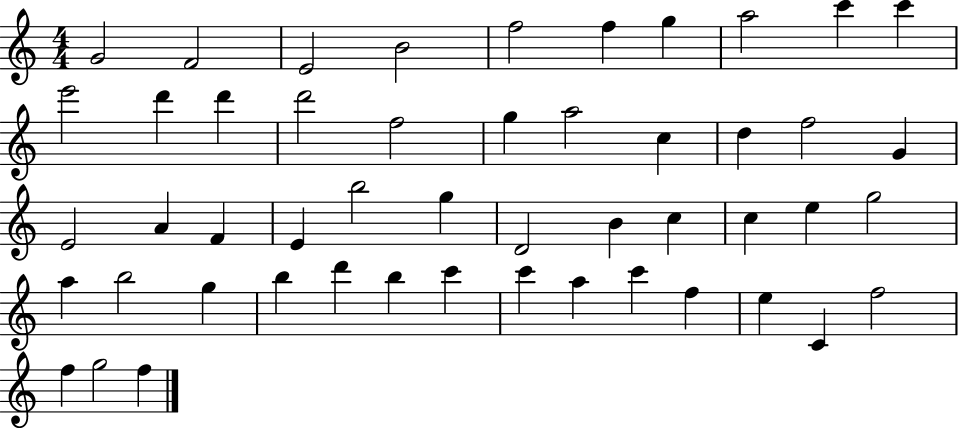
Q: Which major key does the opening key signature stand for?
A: C major